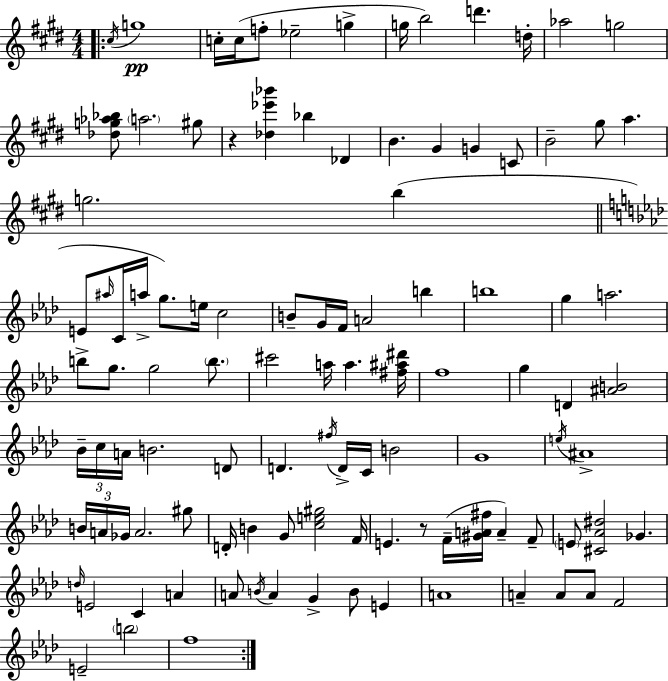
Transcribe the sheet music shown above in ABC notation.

X:1
T:
M:4/4
L:1/8
K:E
|: {/c/2} !pp!=g8 | .=c/2 (=c/2 .=f !tenuto!_e4 !accent!=g2 | =g/2 b4) =d'3 .=d/2 | _a4 =g4 |
[_d=g_a_b] =a6 ^g | z2 [_d_e'_b']2 _b2 _D2 | B3 G2 =G2 =C | !tenuto!B4 g a3 |
=g6 (b2 ||
K:Ab
=E {^a/2} C/2 !accent!=a/2 g3/2) =e/2 c4 | !tenuto!=B G/2 F/2 =A4 =b2 | =b8 | g2 =a6 |
!accent!=b g3/2 g4 =b3/2 | ^c'4 =a/2 =a3 [^f^a^d']/2 | f8 | g2 =D2 [^A=B]4 |
(3!tenuto!B/2 c/2 =A/2 =B6 =D | =D3 {/^f/2} !accent!=D/2 C/2 =B4 | G8 | {/=e/2} !accent!^A8 |
(3=B/2 =A/2 _G/2 =A6 ^g | .=D/2 =B2 G [c=e^g]4 F/2 | =E3 z (!tenuto!F/2 [^G=A^f]/2 !tenuto!=A2) !tenuto!=F | =E [^CA^d]4 _G3 |
{=d/2} =E4 C2 =A2 | =A {/=B/2} =A2 !accent!G2 =B =E2 | =A8 | !tenuto!=A2 =A =A F4 |
!tenuto!=E4 =b4 | f8 :|